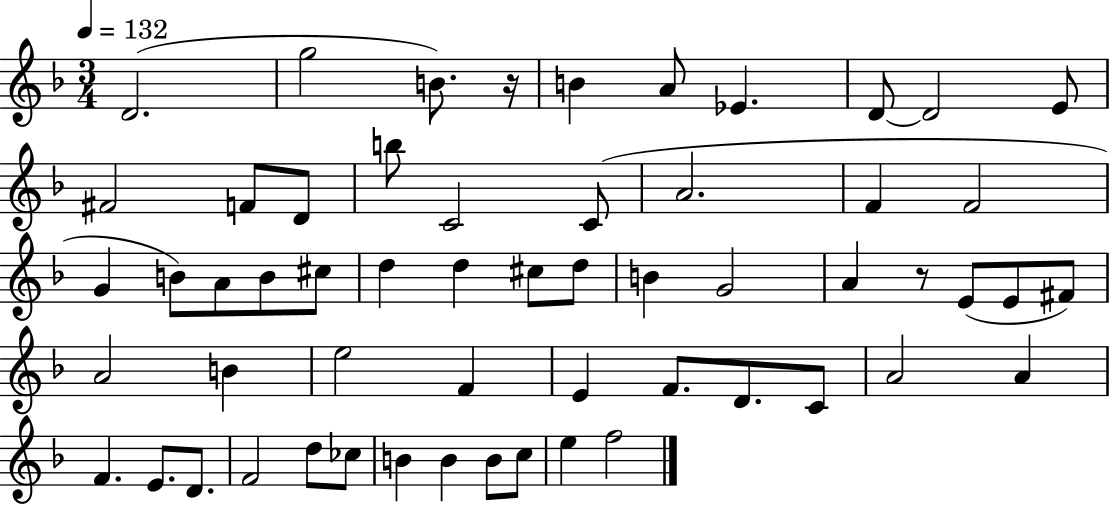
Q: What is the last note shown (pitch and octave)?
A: F5